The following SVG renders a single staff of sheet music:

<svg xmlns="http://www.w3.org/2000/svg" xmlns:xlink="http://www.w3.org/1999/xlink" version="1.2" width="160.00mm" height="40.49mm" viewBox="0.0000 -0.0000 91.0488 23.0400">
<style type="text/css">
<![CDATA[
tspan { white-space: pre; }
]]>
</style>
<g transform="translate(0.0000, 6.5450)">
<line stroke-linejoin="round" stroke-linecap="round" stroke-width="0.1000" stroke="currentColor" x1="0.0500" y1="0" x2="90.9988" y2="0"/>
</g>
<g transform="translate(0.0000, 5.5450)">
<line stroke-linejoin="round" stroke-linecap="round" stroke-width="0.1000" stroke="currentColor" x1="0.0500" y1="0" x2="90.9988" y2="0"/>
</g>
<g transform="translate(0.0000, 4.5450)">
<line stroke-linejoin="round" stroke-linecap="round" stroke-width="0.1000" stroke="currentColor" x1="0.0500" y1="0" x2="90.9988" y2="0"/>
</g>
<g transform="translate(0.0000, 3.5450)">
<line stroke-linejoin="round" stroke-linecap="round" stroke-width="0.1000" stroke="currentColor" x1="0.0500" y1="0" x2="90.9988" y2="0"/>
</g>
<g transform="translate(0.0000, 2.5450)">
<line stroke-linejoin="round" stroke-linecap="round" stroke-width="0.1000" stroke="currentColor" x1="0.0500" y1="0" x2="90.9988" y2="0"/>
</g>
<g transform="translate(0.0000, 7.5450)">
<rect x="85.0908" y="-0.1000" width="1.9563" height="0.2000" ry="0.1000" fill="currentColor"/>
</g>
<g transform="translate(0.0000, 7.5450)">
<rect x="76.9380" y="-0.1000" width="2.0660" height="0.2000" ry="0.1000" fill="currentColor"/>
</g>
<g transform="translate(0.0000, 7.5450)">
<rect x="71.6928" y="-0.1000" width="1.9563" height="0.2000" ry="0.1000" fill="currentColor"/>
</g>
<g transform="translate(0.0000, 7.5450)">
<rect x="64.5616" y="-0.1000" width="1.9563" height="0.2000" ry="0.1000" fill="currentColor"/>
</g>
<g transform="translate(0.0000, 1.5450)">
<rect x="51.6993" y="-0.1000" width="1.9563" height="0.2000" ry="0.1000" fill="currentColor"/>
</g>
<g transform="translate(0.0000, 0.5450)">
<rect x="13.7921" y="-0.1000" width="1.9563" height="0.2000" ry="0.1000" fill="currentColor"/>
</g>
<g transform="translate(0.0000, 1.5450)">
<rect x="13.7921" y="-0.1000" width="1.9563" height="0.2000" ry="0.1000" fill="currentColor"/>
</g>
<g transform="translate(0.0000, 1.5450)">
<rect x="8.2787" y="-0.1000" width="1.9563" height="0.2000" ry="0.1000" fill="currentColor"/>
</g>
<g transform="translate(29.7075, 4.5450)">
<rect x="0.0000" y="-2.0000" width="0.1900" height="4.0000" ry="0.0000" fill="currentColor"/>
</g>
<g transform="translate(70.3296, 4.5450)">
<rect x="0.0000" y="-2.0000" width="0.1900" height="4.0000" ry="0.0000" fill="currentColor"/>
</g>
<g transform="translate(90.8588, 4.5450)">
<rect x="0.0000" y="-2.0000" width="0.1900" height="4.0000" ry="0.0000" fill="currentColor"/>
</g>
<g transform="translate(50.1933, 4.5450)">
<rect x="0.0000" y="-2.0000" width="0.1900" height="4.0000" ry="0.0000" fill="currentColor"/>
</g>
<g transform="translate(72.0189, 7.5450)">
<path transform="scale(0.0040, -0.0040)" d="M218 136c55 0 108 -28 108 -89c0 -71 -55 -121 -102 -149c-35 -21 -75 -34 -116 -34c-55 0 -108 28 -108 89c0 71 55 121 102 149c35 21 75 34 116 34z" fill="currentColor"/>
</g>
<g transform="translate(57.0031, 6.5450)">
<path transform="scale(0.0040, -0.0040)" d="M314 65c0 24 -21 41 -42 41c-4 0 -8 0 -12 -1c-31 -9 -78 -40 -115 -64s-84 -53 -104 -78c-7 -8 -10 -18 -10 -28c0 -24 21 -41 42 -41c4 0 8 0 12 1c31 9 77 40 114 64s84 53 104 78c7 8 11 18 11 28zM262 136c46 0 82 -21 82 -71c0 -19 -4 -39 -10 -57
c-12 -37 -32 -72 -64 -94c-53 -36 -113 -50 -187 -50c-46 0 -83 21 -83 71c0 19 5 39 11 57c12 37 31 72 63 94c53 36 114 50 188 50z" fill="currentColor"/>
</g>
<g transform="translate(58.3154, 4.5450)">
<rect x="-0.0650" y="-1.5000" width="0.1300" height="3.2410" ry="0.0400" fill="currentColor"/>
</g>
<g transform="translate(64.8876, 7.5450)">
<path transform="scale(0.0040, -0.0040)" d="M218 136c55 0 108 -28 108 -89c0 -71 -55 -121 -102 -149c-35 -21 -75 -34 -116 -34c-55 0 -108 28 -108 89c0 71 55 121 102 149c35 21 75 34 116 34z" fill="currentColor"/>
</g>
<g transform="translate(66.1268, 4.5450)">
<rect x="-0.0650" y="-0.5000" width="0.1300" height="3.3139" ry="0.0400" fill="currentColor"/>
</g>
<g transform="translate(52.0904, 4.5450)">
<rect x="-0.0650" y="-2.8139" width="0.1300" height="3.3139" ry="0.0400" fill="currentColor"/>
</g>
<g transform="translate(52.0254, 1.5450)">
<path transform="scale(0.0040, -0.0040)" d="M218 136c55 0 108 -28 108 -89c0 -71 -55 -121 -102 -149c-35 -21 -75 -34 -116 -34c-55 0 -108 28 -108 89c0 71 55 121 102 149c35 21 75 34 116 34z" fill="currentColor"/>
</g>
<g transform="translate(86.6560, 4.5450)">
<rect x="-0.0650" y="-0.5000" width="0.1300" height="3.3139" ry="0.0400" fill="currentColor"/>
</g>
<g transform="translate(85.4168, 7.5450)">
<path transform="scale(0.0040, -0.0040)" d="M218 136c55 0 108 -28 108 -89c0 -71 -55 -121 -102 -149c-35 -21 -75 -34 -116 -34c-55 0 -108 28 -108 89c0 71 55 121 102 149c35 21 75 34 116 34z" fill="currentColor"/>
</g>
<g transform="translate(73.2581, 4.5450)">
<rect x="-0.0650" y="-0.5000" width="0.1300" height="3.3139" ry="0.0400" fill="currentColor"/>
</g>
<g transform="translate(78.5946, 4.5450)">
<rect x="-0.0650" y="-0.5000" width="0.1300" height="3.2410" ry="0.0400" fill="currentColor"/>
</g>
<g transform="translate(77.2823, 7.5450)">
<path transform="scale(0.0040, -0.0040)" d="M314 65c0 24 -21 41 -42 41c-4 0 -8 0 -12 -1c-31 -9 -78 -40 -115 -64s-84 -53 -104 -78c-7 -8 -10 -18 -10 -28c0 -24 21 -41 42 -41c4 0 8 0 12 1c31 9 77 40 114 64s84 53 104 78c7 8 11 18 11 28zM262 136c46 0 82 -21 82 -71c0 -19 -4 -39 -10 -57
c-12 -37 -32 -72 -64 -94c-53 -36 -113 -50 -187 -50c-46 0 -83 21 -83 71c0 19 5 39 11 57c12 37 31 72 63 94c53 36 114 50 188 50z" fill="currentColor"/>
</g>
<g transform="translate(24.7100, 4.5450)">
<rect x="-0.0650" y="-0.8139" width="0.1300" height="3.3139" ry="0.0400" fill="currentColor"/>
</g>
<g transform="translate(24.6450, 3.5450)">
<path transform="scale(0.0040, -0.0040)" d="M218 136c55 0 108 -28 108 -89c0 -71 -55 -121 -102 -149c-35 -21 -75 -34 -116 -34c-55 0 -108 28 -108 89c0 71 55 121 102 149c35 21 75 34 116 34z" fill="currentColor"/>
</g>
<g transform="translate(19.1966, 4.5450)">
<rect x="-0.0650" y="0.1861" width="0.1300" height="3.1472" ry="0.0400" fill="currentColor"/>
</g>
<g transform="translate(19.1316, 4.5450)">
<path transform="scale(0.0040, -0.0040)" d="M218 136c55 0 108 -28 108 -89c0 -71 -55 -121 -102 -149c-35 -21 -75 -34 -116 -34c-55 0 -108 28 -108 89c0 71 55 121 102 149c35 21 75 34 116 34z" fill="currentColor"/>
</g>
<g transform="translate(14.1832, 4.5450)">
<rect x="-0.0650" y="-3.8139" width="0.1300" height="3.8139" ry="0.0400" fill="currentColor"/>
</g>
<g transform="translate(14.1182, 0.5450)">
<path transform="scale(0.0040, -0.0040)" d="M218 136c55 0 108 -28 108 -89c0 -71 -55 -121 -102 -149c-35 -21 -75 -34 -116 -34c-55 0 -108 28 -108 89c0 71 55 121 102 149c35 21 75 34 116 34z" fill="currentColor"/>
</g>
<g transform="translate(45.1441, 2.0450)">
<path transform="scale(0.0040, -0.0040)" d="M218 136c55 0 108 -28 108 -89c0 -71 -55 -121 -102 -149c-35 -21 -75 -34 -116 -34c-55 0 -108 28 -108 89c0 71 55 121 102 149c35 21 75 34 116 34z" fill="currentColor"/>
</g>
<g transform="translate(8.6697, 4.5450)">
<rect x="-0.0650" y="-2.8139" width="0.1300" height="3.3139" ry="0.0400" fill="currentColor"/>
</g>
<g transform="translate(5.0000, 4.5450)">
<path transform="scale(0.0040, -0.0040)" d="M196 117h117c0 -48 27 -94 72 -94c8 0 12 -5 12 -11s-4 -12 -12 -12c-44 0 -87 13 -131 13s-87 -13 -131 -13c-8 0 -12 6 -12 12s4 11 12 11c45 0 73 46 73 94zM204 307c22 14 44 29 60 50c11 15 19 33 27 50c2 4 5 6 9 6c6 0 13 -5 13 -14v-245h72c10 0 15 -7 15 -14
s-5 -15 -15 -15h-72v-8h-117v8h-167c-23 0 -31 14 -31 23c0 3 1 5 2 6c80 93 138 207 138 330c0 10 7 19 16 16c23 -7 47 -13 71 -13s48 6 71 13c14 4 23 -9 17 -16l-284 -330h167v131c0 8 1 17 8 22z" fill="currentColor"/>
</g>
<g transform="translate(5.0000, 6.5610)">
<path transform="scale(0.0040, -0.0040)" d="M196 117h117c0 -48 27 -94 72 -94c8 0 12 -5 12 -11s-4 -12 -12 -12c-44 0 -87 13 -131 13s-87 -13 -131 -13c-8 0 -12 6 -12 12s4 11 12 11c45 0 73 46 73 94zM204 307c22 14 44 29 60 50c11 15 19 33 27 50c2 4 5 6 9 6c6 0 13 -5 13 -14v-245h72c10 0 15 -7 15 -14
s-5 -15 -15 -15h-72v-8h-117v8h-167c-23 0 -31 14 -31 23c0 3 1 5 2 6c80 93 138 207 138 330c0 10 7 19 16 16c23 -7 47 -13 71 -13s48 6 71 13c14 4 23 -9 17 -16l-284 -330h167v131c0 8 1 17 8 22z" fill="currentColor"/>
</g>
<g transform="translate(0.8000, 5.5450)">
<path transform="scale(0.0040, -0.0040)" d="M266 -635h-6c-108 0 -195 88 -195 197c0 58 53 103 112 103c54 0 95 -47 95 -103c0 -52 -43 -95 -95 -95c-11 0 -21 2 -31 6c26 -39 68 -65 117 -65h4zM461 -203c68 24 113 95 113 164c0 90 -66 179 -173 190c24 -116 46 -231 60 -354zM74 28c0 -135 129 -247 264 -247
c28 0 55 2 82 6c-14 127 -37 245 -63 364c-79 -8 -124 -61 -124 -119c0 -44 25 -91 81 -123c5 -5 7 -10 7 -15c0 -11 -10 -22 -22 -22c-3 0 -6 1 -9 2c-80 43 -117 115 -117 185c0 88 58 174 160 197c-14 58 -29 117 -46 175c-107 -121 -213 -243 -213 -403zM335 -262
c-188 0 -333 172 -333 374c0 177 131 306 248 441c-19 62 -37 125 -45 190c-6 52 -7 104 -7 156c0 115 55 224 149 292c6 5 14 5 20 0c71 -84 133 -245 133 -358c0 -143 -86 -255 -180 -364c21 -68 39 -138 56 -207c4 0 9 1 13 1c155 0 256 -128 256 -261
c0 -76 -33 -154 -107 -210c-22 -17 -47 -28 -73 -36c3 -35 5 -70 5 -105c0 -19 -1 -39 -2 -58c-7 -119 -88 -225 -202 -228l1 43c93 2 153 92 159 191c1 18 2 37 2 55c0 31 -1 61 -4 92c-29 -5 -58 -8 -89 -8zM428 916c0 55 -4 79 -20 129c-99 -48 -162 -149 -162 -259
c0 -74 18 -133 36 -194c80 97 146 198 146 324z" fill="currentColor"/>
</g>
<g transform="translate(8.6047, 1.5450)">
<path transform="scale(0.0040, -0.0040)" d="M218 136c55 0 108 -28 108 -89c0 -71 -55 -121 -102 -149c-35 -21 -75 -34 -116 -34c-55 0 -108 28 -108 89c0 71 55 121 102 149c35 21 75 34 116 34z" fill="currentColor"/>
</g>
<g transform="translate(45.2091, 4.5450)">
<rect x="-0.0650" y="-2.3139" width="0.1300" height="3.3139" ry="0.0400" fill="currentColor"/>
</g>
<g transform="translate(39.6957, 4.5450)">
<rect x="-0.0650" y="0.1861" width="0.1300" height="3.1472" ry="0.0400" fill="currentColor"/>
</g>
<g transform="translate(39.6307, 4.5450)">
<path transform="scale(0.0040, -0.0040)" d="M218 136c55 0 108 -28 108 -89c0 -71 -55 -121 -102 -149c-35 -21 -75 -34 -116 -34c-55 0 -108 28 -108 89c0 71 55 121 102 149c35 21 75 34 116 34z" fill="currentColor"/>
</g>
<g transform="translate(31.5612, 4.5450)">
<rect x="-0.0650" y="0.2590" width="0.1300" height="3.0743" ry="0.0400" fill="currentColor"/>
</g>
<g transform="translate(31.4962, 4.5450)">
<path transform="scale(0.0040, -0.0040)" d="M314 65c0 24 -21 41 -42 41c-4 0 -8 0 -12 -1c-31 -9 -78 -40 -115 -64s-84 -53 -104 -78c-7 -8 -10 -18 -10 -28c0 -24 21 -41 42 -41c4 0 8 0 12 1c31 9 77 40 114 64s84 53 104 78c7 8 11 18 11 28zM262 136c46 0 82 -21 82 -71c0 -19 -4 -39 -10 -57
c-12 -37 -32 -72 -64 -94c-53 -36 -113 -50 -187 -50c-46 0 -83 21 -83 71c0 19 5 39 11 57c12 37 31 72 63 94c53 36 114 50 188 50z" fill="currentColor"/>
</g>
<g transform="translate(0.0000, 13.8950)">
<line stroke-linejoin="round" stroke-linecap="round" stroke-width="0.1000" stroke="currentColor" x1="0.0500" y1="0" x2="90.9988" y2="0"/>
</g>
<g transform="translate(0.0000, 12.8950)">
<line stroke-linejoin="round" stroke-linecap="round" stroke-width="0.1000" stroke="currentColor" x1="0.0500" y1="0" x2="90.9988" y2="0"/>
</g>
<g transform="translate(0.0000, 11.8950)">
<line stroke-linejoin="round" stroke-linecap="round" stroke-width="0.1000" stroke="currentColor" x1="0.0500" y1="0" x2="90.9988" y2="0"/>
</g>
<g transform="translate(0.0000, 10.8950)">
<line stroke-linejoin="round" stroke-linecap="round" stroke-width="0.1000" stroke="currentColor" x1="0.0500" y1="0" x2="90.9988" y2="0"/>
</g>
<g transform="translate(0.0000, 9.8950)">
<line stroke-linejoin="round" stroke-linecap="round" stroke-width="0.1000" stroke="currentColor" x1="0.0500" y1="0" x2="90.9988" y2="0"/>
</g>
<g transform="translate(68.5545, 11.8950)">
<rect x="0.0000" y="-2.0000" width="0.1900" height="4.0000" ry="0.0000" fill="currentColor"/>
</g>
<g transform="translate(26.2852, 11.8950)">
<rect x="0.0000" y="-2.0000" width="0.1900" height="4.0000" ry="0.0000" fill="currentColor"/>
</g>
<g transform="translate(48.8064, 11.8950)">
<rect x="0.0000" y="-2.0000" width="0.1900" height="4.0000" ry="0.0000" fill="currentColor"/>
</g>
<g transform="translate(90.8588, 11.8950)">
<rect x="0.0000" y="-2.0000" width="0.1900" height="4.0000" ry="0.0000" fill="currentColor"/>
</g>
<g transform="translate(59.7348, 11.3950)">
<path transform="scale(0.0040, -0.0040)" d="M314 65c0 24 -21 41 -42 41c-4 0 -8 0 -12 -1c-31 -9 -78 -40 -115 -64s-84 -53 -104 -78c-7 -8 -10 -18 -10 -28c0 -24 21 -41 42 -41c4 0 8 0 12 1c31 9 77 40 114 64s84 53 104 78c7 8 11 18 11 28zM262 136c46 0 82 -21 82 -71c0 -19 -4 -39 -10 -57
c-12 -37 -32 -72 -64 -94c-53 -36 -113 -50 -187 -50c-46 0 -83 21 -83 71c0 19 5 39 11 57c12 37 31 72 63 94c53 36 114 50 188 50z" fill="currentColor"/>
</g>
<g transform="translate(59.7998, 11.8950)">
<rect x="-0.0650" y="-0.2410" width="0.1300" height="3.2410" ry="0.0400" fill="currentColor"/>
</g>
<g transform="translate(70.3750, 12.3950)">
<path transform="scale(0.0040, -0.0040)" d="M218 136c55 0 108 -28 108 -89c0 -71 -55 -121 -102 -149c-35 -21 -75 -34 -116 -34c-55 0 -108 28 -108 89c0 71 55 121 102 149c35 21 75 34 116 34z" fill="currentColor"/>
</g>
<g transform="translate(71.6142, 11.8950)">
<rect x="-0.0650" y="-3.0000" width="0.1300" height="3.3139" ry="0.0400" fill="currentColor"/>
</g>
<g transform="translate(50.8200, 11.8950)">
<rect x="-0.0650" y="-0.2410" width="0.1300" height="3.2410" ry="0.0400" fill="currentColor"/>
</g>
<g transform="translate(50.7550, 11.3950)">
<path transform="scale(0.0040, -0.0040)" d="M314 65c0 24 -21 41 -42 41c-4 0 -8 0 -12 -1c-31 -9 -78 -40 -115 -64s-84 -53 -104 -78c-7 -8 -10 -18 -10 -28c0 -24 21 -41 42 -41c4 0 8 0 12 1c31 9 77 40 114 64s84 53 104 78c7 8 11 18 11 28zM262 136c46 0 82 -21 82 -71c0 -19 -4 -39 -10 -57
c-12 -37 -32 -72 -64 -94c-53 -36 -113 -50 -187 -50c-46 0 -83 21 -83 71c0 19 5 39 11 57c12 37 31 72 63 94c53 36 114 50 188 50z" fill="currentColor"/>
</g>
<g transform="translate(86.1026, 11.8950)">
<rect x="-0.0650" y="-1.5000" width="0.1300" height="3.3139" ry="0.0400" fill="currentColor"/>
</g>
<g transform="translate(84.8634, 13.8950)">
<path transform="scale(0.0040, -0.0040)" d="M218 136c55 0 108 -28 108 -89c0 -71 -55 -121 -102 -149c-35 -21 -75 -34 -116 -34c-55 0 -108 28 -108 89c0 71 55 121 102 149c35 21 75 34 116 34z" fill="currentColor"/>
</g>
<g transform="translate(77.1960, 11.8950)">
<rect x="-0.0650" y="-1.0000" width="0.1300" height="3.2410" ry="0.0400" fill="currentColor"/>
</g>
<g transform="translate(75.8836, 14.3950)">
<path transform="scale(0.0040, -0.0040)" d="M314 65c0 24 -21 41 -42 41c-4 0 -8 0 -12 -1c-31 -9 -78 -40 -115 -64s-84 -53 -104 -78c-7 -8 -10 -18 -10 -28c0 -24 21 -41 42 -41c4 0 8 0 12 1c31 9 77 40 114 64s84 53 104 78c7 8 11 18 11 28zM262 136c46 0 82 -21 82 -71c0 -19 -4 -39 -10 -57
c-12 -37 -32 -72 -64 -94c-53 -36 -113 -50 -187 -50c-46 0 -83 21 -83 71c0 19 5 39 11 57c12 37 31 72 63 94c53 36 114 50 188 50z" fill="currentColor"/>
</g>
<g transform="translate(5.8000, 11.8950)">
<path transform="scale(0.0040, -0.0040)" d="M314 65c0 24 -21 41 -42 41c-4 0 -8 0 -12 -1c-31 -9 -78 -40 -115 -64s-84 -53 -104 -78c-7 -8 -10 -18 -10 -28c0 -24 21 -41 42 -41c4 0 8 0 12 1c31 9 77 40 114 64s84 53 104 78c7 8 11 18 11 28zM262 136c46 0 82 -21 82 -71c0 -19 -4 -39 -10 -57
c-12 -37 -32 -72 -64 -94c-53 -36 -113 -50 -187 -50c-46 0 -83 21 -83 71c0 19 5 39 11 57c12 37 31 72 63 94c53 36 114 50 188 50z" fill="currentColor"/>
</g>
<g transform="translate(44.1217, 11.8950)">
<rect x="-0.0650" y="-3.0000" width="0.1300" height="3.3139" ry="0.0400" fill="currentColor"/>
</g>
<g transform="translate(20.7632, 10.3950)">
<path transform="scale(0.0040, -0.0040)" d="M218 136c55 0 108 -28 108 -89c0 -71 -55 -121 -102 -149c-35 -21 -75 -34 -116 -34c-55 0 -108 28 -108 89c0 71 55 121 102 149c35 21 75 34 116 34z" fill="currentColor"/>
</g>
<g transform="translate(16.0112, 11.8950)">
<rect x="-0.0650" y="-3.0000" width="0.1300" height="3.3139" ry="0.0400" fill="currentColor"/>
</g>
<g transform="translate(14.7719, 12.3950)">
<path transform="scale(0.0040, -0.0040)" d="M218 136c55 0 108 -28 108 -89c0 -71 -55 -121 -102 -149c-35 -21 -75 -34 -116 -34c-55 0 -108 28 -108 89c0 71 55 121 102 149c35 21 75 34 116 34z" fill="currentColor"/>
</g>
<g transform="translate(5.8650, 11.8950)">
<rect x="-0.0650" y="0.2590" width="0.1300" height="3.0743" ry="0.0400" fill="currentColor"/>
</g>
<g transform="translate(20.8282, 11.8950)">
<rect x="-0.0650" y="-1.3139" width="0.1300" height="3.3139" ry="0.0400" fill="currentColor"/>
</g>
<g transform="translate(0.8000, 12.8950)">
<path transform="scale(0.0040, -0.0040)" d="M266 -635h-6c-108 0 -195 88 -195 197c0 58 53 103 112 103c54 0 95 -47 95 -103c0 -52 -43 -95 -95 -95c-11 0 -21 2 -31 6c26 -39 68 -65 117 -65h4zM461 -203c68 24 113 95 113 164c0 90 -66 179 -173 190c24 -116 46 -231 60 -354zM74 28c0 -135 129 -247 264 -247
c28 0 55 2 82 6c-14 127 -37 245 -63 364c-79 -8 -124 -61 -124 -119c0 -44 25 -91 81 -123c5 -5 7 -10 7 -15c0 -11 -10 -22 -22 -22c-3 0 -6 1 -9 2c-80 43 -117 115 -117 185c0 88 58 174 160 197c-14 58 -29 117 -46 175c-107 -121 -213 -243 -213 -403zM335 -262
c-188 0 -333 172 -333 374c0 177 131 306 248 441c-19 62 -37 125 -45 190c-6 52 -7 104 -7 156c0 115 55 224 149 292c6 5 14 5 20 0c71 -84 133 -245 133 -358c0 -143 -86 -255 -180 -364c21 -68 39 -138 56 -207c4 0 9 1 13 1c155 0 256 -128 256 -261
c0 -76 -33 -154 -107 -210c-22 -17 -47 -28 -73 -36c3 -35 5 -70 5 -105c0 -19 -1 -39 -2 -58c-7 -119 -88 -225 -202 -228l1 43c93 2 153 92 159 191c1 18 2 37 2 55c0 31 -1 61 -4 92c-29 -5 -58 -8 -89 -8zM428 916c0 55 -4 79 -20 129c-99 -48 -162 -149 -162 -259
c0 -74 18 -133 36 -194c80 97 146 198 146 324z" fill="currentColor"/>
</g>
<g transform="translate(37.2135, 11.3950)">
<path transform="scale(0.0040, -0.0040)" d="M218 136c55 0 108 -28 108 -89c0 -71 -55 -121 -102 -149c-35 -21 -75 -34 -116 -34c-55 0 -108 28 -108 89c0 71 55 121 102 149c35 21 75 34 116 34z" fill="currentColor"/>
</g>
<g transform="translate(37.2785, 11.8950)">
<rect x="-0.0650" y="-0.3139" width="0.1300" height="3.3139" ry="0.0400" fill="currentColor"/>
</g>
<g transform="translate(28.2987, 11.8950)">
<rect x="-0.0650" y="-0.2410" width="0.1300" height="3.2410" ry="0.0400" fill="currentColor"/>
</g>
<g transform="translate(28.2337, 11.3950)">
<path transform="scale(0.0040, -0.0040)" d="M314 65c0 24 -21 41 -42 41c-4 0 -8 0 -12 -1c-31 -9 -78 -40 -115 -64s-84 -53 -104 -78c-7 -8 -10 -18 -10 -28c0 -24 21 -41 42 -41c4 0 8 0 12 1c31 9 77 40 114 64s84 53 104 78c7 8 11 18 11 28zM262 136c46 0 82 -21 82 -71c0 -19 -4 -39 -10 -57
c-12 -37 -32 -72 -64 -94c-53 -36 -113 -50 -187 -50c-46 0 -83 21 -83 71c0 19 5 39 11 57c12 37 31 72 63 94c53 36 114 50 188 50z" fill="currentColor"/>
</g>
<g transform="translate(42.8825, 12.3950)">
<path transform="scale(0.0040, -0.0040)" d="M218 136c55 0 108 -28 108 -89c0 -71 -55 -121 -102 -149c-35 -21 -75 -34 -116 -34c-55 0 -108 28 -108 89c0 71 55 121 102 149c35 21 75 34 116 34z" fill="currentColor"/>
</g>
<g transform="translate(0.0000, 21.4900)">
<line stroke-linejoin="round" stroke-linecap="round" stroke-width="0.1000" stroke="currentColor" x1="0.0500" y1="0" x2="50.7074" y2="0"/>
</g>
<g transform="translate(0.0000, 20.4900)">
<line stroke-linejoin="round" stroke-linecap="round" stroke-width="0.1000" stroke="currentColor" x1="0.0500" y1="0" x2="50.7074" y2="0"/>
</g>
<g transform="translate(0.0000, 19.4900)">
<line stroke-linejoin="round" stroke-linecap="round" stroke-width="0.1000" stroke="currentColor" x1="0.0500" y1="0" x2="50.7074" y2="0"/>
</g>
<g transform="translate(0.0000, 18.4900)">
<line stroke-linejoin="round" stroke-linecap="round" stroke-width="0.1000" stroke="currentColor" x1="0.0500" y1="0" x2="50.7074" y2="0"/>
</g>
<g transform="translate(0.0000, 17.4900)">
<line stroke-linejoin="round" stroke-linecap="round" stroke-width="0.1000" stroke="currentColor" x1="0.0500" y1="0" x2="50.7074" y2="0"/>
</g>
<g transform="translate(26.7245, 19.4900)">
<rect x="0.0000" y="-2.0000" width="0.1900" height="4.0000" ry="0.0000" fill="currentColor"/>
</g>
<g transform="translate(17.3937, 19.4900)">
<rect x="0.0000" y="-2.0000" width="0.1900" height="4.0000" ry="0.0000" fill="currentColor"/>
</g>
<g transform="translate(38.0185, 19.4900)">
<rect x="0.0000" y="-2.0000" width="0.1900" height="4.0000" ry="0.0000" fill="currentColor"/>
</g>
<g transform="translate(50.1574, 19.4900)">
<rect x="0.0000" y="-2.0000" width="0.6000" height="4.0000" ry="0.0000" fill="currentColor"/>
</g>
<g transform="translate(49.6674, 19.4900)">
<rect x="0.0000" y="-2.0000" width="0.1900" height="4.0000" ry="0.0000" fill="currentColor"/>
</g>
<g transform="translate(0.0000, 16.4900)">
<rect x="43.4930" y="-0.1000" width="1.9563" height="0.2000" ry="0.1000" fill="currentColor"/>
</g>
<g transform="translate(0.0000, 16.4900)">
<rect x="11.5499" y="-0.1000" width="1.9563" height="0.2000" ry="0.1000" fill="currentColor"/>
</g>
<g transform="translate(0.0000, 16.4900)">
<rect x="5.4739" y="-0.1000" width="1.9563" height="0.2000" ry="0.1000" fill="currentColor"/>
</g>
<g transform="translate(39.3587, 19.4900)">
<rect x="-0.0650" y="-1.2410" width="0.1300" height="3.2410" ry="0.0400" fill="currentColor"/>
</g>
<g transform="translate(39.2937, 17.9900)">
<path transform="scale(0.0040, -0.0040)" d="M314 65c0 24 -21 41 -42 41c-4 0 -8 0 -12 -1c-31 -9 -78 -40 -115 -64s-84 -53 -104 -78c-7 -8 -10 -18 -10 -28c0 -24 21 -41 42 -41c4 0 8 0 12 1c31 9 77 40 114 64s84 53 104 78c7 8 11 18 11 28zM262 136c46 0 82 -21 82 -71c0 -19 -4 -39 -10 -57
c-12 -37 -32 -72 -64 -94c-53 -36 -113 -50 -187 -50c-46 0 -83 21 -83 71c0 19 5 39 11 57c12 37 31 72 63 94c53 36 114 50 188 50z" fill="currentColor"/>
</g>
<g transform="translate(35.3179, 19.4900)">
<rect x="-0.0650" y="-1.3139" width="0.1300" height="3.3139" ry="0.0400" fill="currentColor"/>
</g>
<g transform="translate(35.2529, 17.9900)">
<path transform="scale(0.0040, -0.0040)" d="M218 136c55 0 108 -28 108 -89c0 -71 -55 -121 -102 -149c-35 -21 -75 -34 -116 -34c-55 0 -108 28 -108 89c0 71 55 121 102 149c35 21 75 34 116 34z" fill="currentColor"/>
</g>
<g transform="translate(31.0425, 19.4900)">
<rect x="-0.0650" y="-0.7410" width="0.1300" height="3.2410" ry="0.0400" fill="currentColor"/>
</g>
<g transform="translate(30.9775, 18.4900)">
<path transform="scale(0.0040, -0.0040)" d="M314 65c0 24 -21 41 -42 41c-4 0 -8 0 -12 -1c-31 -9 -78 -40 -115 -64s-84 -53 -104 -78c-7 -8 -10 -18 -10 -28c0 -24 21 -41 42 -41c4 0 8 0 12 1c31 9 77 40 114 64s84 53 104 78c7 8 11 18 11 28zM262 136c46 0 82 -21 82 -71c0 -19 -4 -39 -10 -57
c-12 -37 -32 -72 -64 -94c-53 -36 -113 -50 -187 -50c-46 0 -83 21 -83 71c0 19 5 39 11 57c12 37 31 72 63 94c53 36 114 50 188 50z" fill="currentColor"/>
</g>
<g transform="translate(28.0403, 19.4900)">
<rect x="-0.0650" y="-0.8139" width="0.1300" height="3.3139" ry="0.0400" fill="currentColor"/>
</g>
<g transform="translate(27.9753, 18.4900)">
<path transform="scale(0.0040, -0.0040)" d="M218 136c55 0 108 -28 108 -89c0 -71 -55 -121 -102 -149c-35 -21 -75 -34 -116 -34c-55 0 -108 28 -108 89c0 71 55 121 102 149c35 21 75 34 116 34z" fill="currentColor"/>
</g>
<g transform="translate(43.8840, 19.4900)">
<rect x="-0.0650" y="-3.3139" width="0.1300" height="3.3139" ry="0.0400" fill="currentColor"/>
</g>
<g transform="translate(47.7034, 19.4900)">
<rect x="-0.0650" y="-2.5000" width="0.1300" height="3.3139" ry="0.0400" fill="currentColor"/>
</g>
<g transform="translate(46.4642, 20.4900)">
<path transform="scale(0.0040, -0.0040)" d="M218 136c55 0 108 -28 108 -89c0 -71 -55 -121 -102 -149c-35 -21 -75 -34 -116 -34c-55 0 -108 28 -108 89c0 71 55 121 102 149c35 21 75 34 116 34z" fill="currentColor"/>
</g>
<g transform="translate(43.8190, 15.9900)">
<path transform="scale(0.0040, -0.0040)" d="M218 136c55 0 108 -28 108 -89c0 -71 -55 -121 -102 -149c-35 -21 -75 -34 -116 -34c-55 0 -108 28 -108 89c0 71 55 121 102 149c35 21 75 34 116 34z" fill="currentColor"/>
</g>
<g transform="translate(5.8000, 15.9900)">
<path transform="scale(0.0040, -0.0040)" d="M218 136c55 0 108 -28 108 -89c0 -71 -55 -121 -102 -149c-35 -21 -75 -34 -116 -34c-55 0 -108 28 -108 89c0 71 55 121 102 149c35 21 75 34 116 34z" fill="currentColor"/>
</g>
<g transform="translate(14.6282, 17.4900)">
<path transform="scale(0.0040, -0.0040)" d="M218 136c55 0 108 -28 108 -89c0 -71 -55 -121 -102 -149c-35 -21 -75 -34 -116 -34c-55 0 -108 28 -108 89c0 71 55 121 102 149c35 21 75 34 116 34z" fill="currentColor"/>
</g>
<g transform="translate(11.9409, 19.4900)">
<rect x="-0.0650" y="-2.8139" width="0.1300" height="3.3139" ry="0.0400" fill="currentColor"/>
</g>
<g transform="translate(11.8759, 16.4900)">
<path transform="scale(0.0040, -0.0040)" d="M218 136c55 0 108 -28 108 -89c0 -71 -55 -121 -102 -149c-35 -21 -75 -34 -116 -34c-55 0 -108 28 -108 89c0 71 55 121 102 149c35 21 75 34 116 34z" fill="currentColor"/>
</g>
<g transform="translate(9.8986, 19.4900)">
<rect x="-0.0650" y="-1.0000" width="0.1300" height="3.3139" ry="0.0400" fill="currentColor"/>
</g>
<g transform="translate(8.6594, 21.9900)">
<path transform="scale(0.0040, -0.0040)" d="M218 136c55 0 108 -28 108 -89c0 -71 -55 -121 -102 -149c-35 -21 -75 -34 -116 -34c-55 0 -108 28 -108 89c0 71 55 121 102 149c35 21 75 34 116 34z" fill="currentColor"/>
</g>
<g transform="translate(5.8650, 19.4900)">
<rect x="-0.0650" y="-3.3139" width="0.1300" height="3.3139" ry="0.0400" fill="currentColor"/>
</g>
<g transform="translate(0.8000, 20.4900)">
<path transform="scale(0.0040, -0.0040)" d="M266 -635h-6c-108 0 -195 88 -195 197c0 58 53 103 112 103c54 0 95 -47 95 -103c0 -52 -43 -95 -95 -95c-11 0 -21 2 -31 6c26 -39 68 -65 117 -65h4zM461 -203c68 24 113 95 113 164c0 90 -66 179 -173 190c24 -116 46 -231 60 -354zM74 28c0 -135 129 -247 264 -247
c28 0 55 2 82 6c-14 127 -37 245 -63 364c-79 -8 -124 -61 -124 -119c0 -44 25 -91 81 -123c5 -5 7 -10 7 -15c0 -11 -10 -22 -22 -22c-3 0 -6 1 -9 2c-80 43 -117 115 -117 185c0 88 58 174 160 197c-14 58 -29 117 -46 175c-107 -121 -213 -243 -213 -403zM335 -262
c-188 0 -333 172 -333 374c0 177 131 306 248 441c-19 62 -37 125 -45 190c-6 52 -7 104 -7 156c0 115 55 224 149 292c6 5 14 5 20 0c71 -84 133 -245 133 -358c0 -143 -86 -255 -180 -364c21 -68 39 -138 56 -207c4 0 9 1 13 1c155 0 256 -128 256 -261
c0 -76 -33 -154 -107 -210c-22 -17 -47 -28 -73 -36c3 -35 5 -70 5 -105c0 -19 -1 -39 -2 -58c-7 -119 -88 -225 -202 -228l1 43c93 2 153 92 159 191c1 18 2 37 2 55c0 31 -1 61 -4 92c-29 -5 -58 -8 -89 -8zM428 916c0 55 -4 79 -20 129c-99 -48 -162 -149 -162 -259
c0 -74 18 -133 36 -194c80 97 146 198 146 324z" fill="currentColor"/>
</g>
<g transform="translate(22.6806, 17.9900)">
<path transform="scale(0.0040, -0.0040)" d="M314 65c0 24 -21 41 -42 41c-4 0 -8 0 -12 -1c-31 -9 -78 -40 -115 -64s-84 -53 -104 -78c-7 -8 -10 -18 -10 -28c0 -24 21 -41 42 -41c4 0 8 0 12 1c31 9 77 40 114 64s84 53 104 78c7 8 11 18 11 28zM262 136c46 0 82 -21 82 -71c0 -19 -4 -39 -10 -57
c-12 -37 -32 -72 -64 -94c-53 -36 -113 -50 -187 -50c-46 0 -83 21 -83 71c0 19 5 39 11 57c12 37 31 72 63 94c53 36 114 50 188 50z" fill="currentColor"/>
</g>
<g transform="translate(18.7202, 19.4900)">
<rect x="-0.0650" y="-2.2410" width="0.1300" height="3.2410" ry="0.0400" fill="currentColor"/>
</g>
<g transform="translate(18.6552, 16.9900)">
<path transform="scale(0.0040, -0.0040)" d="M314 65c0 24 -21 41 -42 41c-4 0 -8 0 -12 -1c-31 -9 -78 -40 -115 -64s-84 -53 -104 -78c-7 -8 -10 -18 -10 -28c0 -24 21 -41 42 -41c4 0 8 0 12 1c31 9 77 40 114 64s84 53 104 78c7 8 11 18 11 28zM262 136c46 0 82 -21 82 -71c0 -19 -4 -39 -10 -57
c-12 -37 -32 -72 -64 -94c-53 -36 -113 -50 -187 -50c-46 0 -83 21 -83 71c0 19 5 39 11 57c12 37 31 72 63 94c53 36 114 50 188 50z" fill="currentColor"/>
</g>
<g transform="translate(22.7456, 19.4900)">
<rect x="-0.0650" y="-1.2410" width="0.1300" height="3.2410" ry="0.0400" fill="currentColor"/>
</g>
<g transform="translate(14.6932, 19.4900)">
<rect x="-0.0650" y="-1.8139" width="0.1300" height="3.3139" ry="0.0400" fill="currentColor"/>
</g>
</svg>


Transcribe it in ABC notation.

X:1
T:
M:4/4
L:1/8
K:C
a2 c'2 B2 d2 | B4 B2 g2 | a2 E4 C2 | C2 C4 C2 |
B4 A2 e2 | c4 c2 A2 | c4 c4 | A2 D4 E2 |
b2 D2 a2 f2 | g4 e4 | d2 d4 e2 | e4 b2 G2 |]